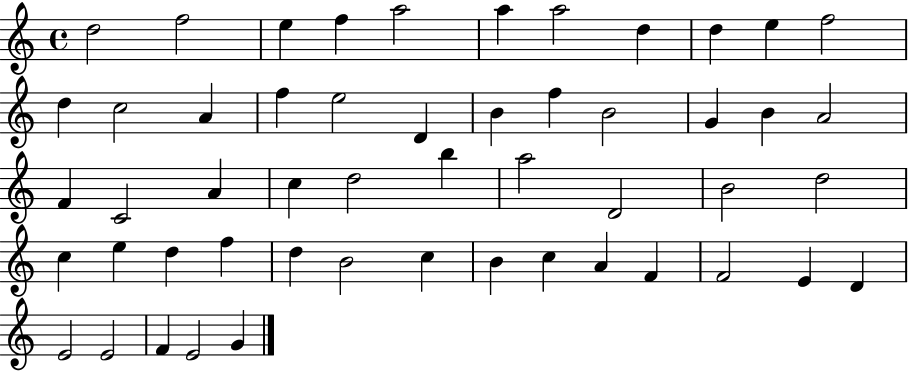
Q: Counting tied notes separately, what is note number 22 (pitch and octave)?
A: B4